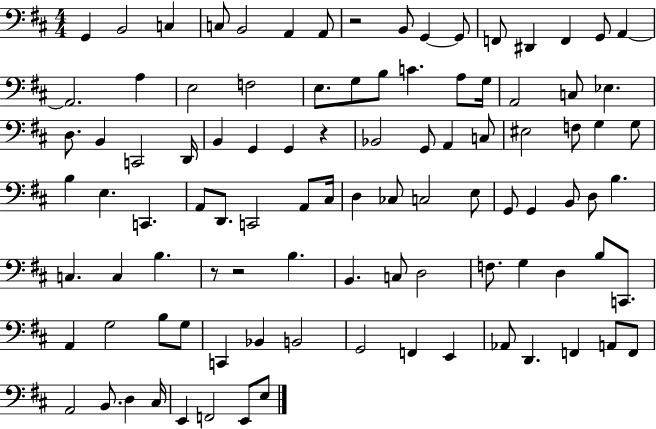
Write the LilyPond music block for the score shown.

{
  \clef bass
  \numericTimeSignature
  \time 4/4
  \key d \major
  g,4 b,2 c4 | c8 b,2 a,4 a,8 | r2 b,8 g,4~ g,8 | f,8 dis,4 f,4 g,8 a,4~ | \break a,2. a4 | e2 f2 | e8. g8 b8 c'4. a8 g16 | a,2 c8 ees4. | \break d8. b,4 c,2 d,16 | b,4 g,4 g,4 r4 | bes,2 g,8 a,4 c8 | eis2 f8 g4 g8 | \break b4 e4. c,4. | a,8 d,8. c,2 a,8 cis16 | d4 ces8 c2 e8 | g,8 g,4 b,8 d8 b4. | \break c4. c4 b4. | r8 r2 b4. | b,4. c8 d2 | f8. g4 d4 b8 c,8. | \break a,4 g2 b8 g8 | c,4 bes,4 b,2 | g,2 f,4 e,4 | aes,8 d,4. f,4 a,8 f,8 | \break a,2 b,8. d4 cis16 | e,4 f,2 e,8 e8 | \bar "|."
}